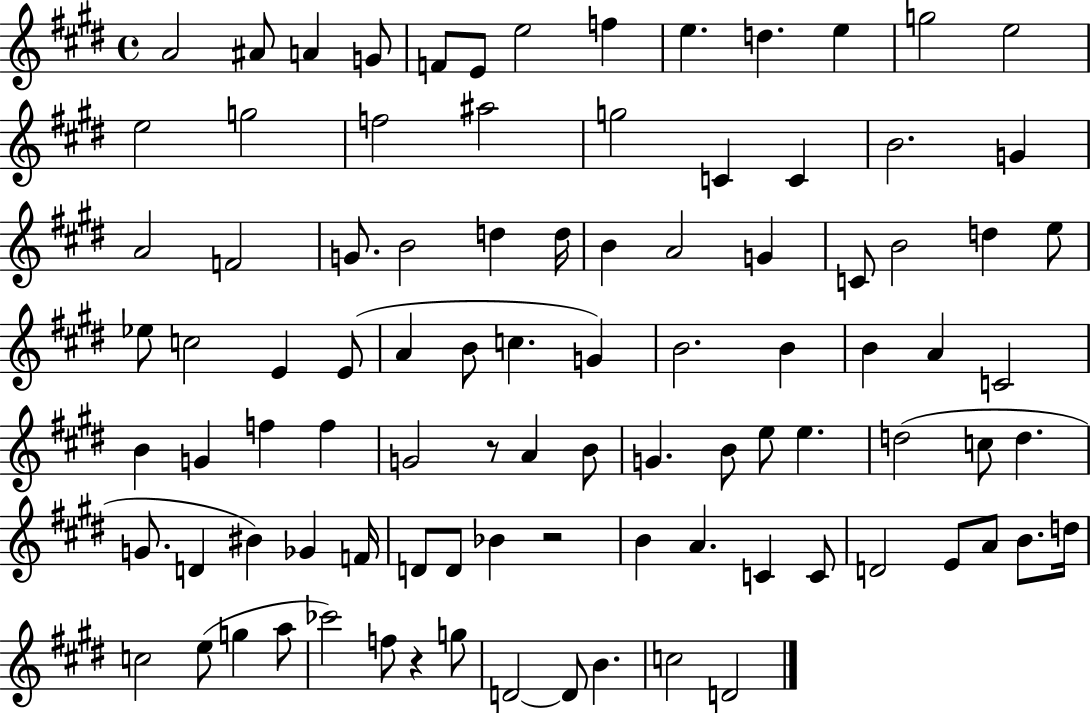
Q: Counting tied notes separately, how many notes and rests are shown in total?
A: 94